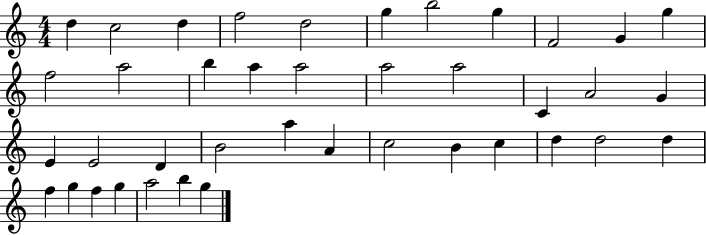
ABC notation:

X:1
T:
M:4/4
L:1/8
K:C
d2 c4 d2 | f4 d4 | g2 b4 g2 | F4 G2 g2 |
f4 a4 | b2 a2 a4 | a4 a4 | C2 A4 G2 |
E2 E4 D2 | B4 a2 A2 | c4 B2 c2 | d2 d4 d2 |
f2 g2 f2 g2 | a4 b2 g2 |]